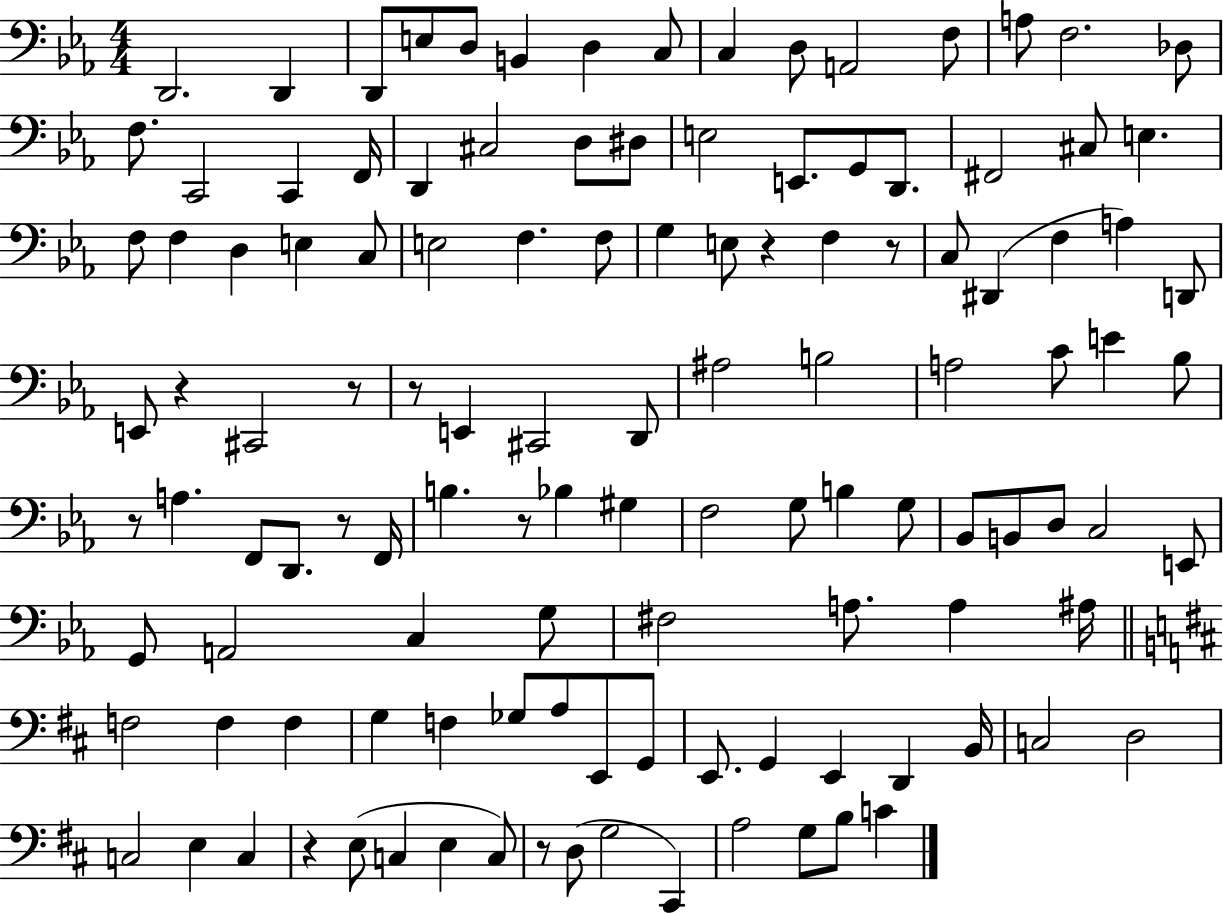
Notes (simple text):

D2/h. D2/q D2/e E3/e D3/e B2/q D3/q C3/e C3/q D3/e A2/h F3/e A3/e F3/h. Db3/e F3/e. C2/h C2/q F2/s D2/q C#3/h D3/e D#3/e E3/h E2/e. G2/e D2/e. F#2/h C#3/e E3/q. F3/e F3/q D3/q E3/q C3/e E3/h F3/q. F3/e G3/q E3/e R/q F3/q R/e C3/e D#2/q F3/q A3/q D2/e E2/e R/q C#2/h R/e R/e E2/q C#2/h D2/e A#3/h B3/h A3/h C4/e E4/q Bb3/e R/e A3/q. F2/e D2/e. R/e F2/s B3/q. R/e Bb3/q G#3/q F3/h G3/e B3/q G3/e Bb2/e B2/e D3/e C3/h E2/e G2/e A2/h C3/q G3/e F#3/h A3/e. A3/q A#3/s F3/h F3/q F3/q G3/q F3/q Gb3/e A3/e E2/e G2/e E2/e. G2/q E2/q D2/q B2/s C3/h D3/h C3/h E3/q C3/q R/q E3/e C3/q E3/q C3/e R/e D3/e G3/h C#2/q A3/h G3/e B3/e C4/q